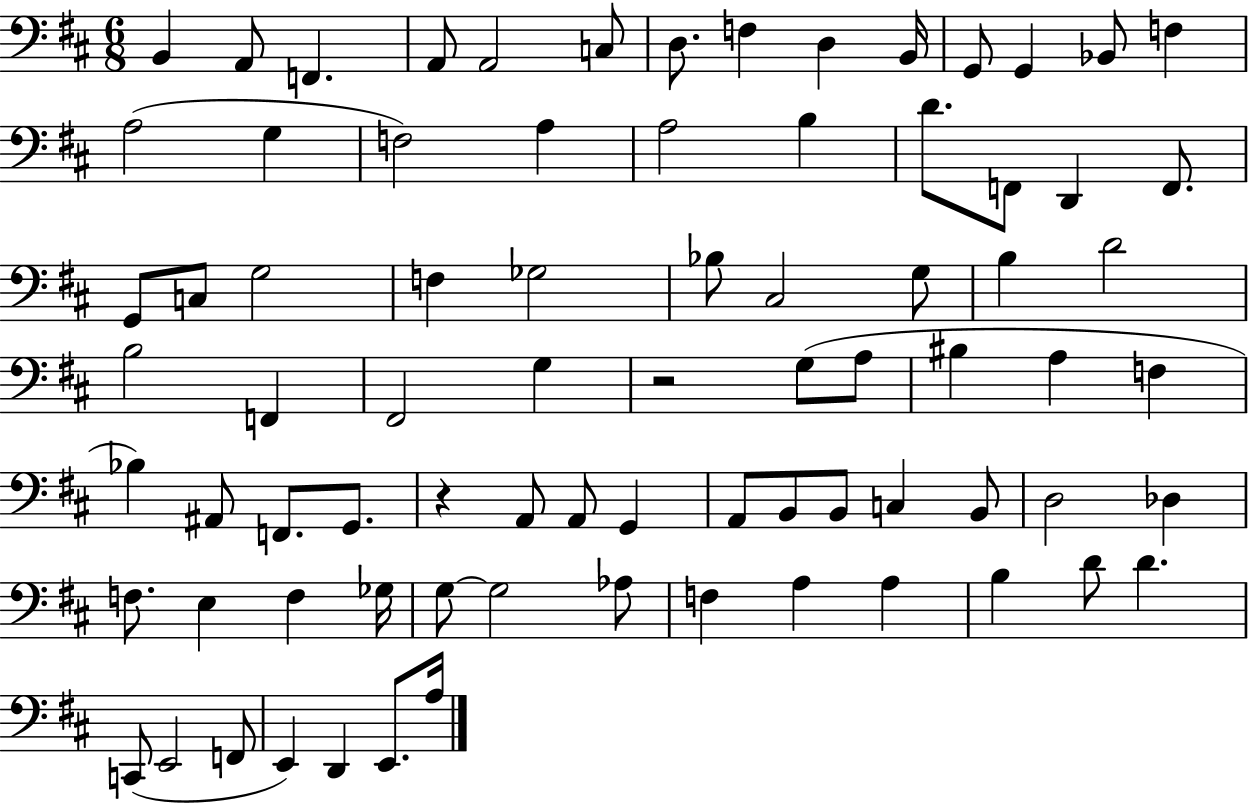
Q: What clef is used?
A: bass